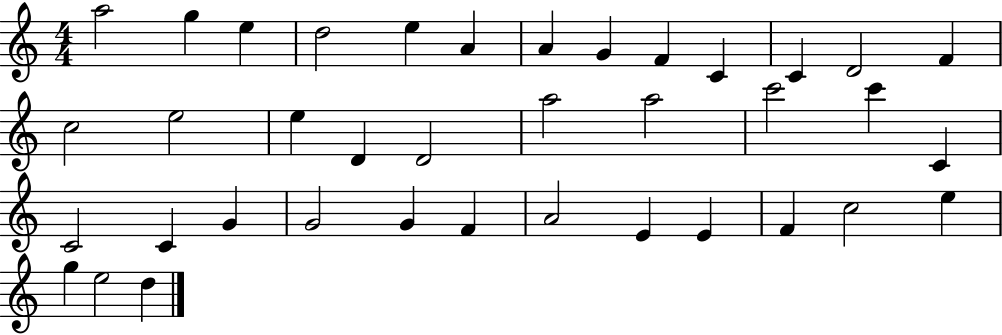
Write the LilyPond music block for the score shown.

{
  \clef treble
  \numericTimeSignature
  \time 4/4
  \key c \major
  a''2 g''4 e''4 | d''2 e''4 a'4 | a'4 g'4 f'4 c'4 | c'4 d'2 f'4 | \break c''2 e''2 | e''4 d'4 d'2 | a''2 a''2 | c'''2 c'''4 c'4 | \break c'2 c'4 g'4 | g'2 g'4 f'4 | a'2 e'4 e'4 | f'4 c''2 e''4 | \break g''4 e''2 d''4 | \bar "|."
}